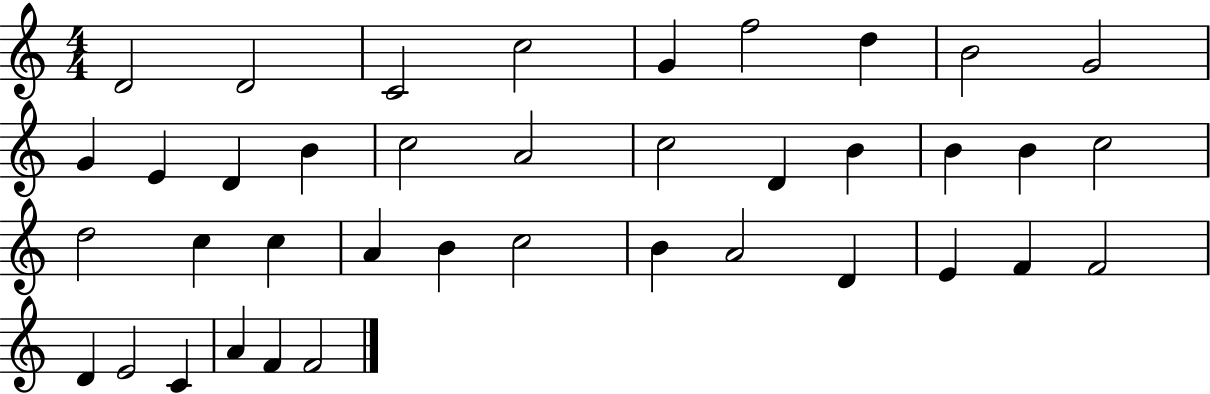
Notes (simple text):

D4/h D4/h C4/h C5/h G4/q F5/h D5/q B4/h G4/h G4/q E4/q D4/q B4/q C5/h A4/h C5/h D4/q B4/q B4/q B4/q C5/h D5/h C5/q C5/q A4/q B4/q C5/h B4/q A4/h D4/q E4/q F4/q F4/h D4/q E4/h C4/q A4/q F4/q F4/h